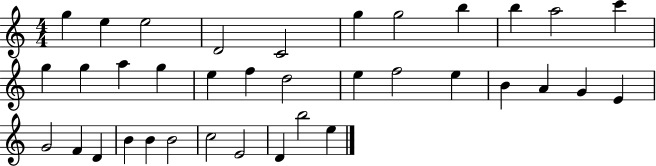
X:1
T:
M:4/4
L:1/8
K:C
g2 e2 e4 | D4 C4 | g2 g4 b2 | b2 a4 c'2 |
g2 g2 a2 g2 | e2 f2 d4 | e2 f4 e2 | B2 A2 G2 E2 |
G4 F2 D2 | B2 B2 B4 | c4 E4 | D2 b4 e2 |]